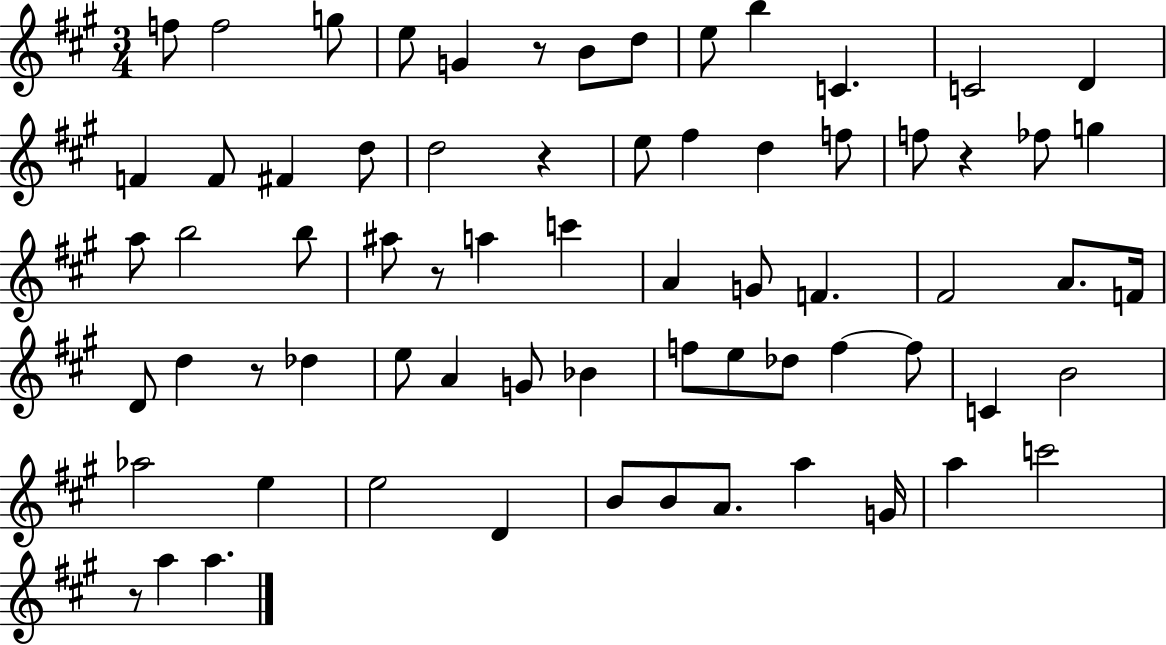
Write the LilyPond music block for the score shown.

{
  \clef treble
  \numericTimeSignature
  \time 3/4
  \key a \major
  f''8 f''2 g''8 | e''8 g'4 r8 b'8 d''8 | e''8 b''4 c'4. | c'2 d'4 | \break f'4 f'8 fis'4 d''8 | d''2 r4 | e''8 fis''4 d''4 f''8 | f''8 r4 fes''8 g''4 | \break a''8 b''2 b''8 | ais''8 r8 a''4 c'''4 | a'4 g'8 f'4. | fis'2 a'8. f'16 | \break d'8 d''4 r8 des''4 | e''8 a'4 g'8 bes'4 | f''8 e''8 des''8 f''4~ f''8 | c'4 b'2 | \break aes''2 e''4 | e''2 d'4 | b'8 b'8 a'8. a''4 g'16 | a''4 c'''2 | \break r8 a''4 a''4. | \bar "|."
}